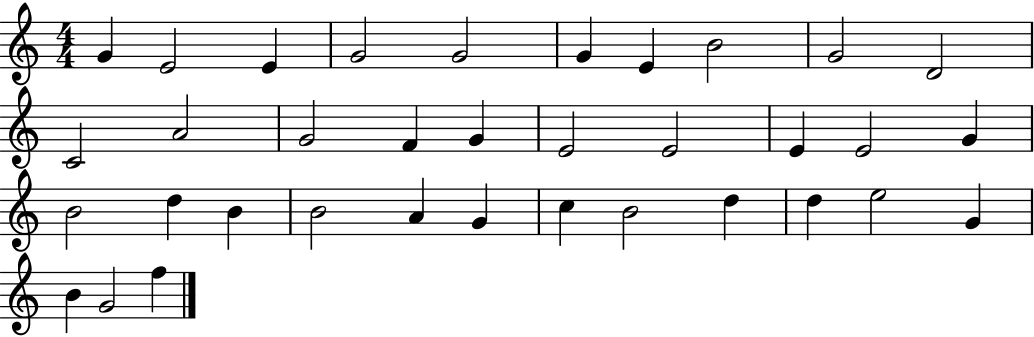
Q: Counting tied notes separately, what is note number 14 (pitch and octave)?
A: F4